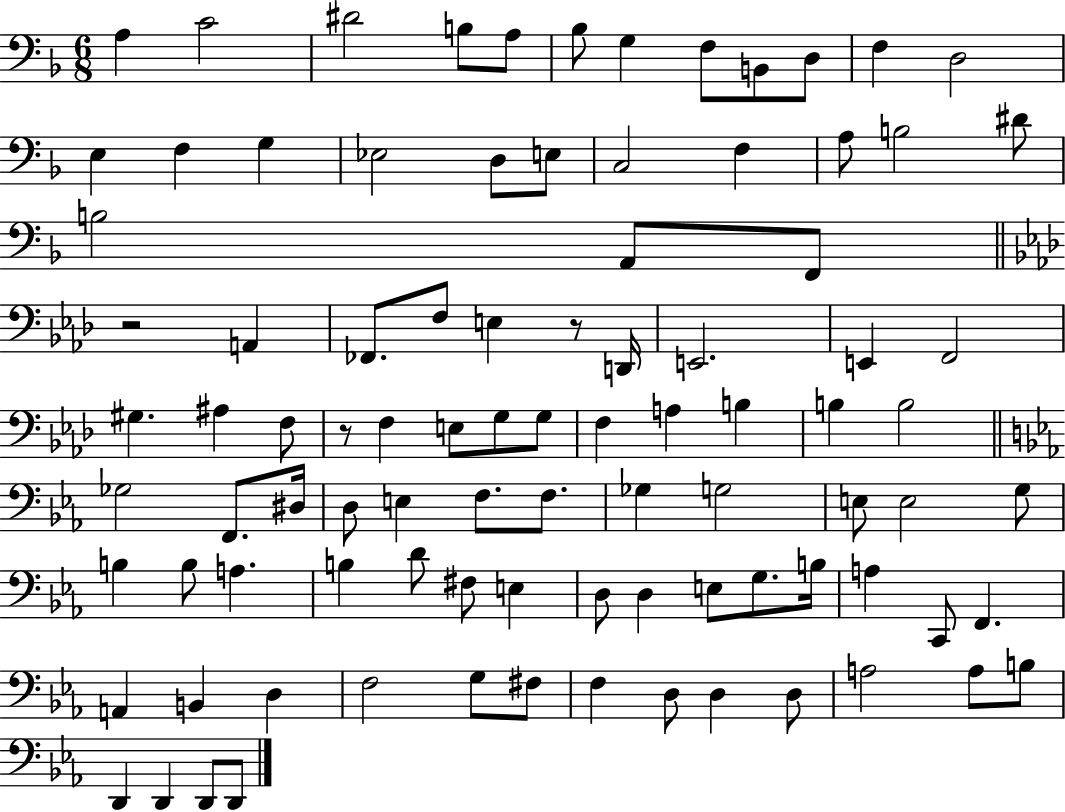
X:1
T:
M:6/8
L:1/8
K:F clef=bass
A,2 C4 | ^D4 =B, A, | B, G,2 F, =B,, D, | F,2 D,4 |
E,2 F,2 G,2 | _E,4 D, =E, | C,4 F,2 | A, =B,4 ^D |
=B,4 A,, F,, ||
K:Ab clef=bass
z4 =A,,2 | _F,,3/2 =F, =E,2 z =D,,/2 | =E,,6 | =E,,2 F,,4 |
^G,3 ^A,2 F, | z F,2 =E, G, G, | F,2 =A,2 =B,2 | =B,2 =B,4 ||
K:Cm clef=bass
_G,4 F,,3/2 ^D,/2 | D, =E,2 F,3/2 F,3/2 | _G,2 =G,4 | =E, =E,4 G, |
=B,2 =B, =A,3 | =B,2 D ^F, =E,2 | D, D,2 =E, G,3/2 =B,/2 | =A,2 C,, F,,3 |
=A,,2 =B,,2 D,2 | F,4 G, ^F, | F,2 D, D,2 D, | =A,4 =A, =B, |
D,,2 D,,2 D,, D,, |]